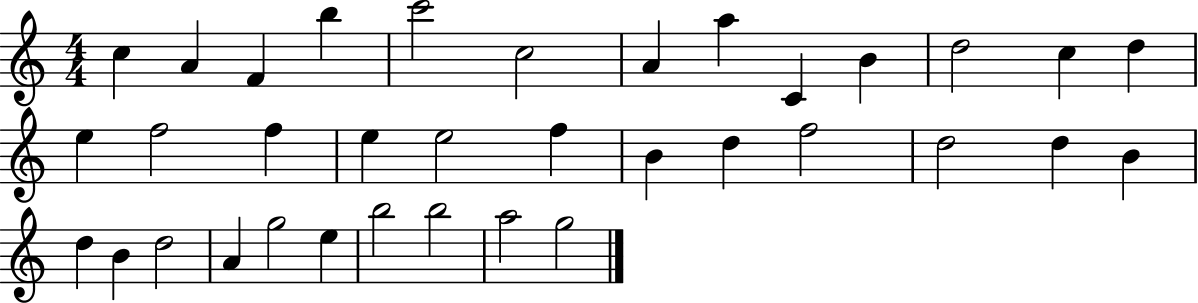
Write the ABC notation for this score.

X:1
T:
M:4/4
L:1/8
K:C
c2 A2 F2 b2 | c'4 c4 | A2 a2 C2 B2 | d4 c2 d2 |
e2 f4 f2 | e2 e4 f2 | B2 d2 f4 | d4 d2 B2 |
d2 B2 d4 | A2 g4 e2 | b4 b4 | a4 g4 |]